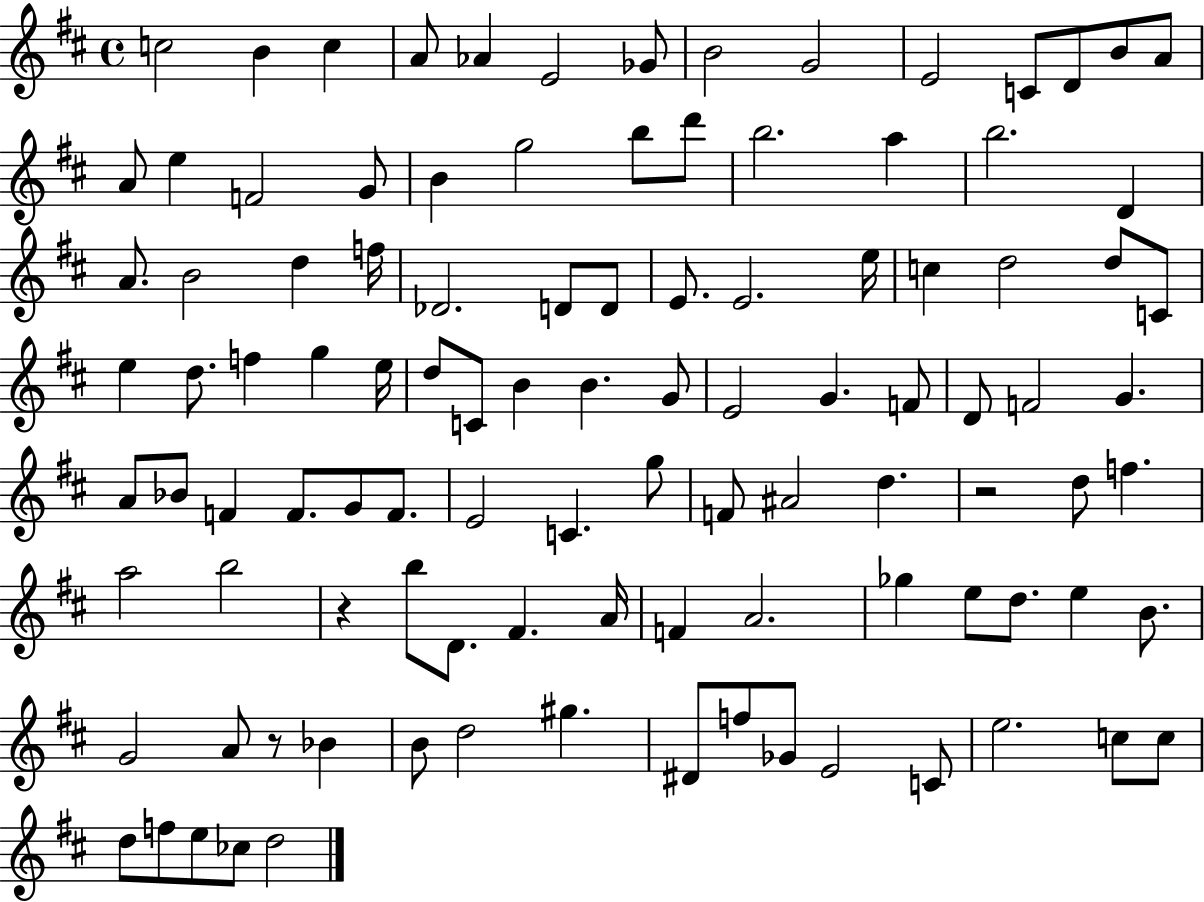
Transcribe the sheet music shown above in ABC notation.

X:1
T:
M:C
L:1/8
K:D
=c4 B2 =c2 | A _A2 E4 _G | B4 G4 | E4 =C D B A |
A e2 =F4 G | B2 g4 b d' | b6 a2 | b6 D2 |
A3/2 B4 d2 =f/2 | _D6 =D =D | E3/2 E6 e/2 | =c2 d4 d =C |
e2 d3/2 =f2 g2 e/2 | d =C B2 B3 G | E4 G3 =F | D =F4 G3 |
A _B =F2 =F3/2 G =F3/2 | E4 =C3 g | =F ^A4 d3 | z4 d =f3 |
a4 b4 | z2 b D3/2 F3 A/2 | =F2 A6 | _g2 e d3/2 e2 B3/2 |
G4 A z _B2 | B d4 ^g3 | ^D =f _G E4 =C | e6 =c =c |
d =f e _c d4 |]